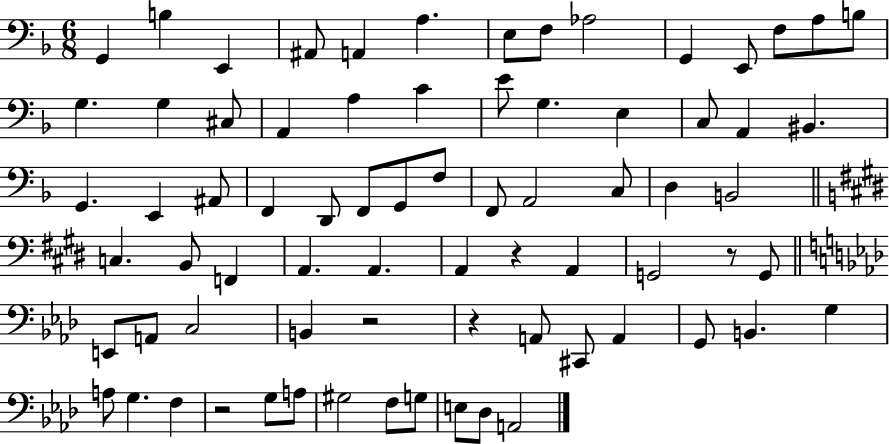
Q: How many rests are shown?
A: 5